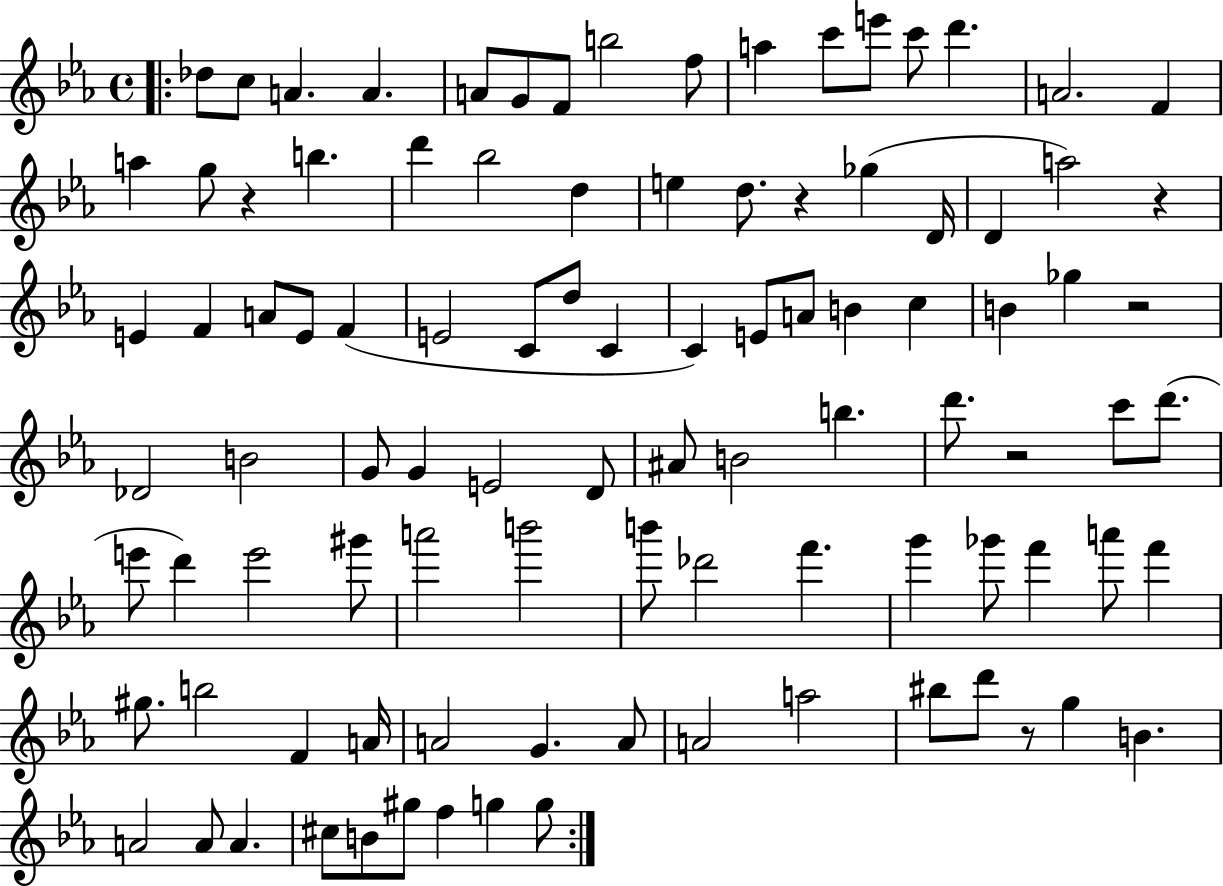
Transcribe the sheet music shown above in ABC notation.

X:1
T:
M:C
L:1/8
K:Eb
|: _d c =A3 =A3 | =A G F =b4 f | =a2 c' =e' c' d'3 | =A6 F2 |
=a2 g z2 =b3 | d'2 b4 d2 | =e2 d3/2 z2 (_g2 D/2 | D2 =a4) z2 |
=E2 F2 =A =E (F2 | =E4 C d C2 | C2) =E =A =B2 c2 | =B2 _g2 z4 |
_D4 =B4 | G G2 =E4 D | ^A =B4 =b3 | d'3/2 z4 c' (d'3/2 |
=e' d'2) =e'4 ^g' | =a'4 =b'4 | =b' _d'4 f'3 | g'2 _g' f'2 =a' f'2 |
^g3/2 =b4 F2 =A/2 | =A4 G3 =A | =A4 =a4 | ^b d' z g2 =B3 |
=A4 =A =A3 | ^c =B ^g f2 =g2 =g :|